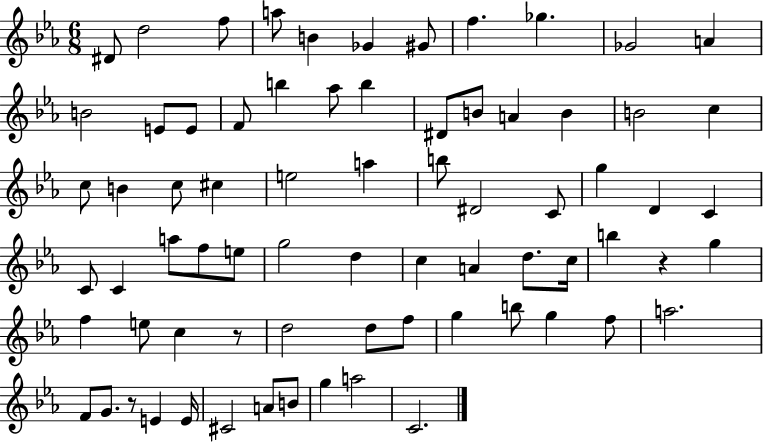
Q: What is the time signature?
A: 6/8